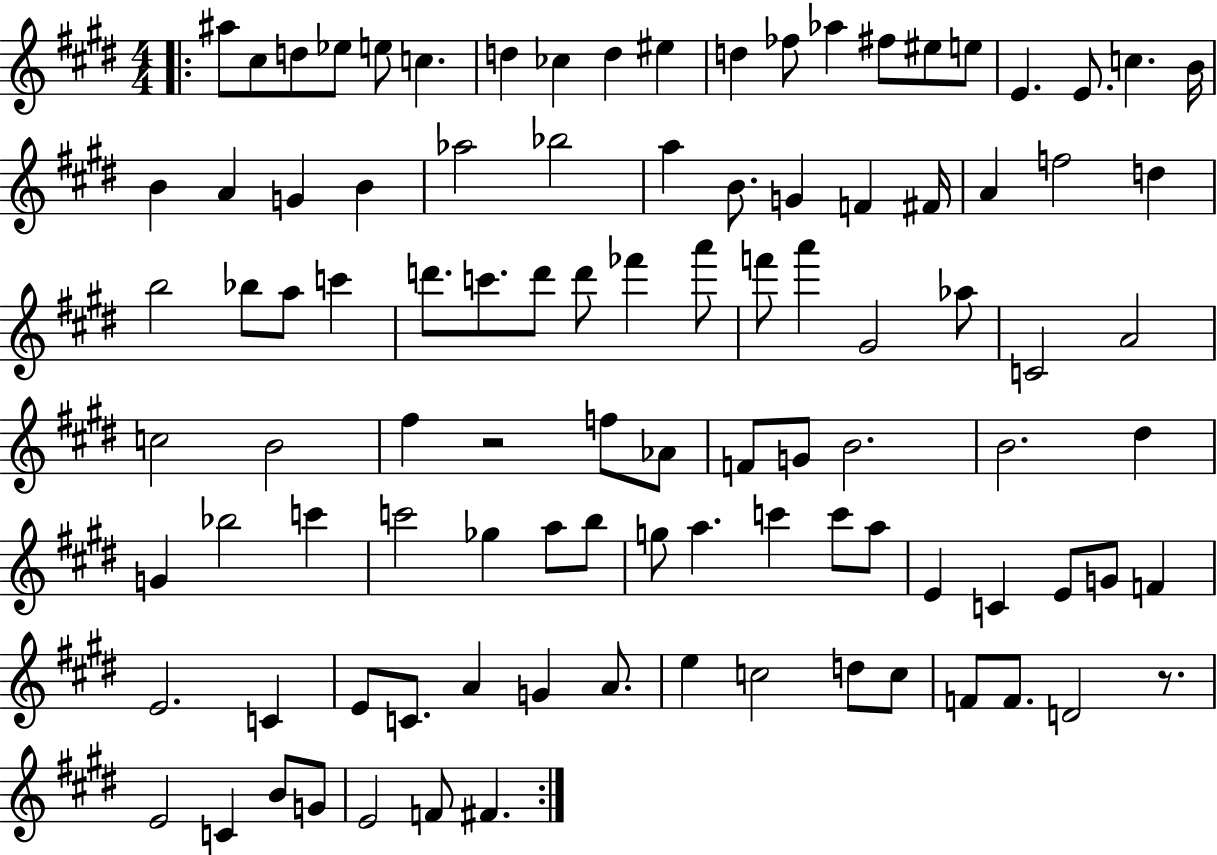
A#5/e C#5/e D5/e Eb5/e E5/e C5/q. D5/q Cb5/q D5/q E#5/q D5/q Fb5/e Ab5/q F#5/e E#5/e E5/e E4/q. E4/e. C5/q. B4/s B4/q A4/q G4/q B4/q Ab5/h Bb5/h A5/q B4/e. G4/q F4/q F#4/s A4/q F5/h D5/q B5/h Bb5/e A5/e C6/q D6/e. C6/e. D6/e D6/e Fb6/q A6/e F6/e A6/q G#4/h Ab5/e C4/h A4/h C5/h B4/h F#5/q R/h F5/e Ab4/e F4/e G4/e B4/h. B4/h. D#5/q G4/q Bb5/h C6/q C6/h Gb5/q A5/e B5/e G5/e A5/q. C6/q C6/e A5/e E4/q C4/q E4/e G4/e F4/q E4/h. C4/q E4/e C4/e. A4/q G4/q A4/e. E5/q C5/h D5/e C5/e F4/e F4/e. D4/h R/e. E4/h C4/q B4/e G4/e E4/h F4/e F#4/q.